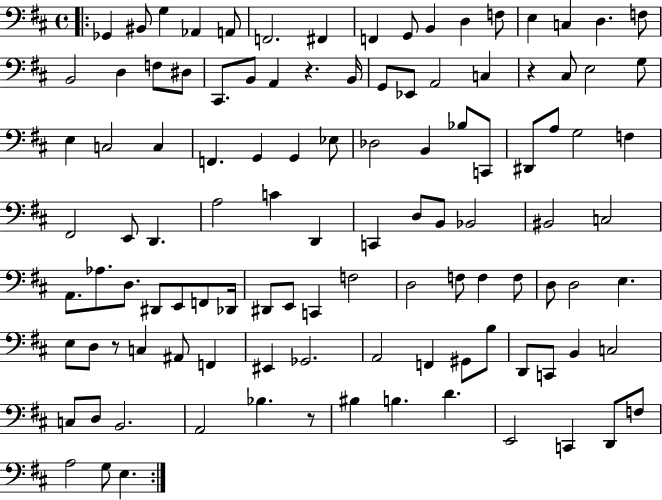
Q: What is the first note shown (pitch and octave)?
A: Gb2